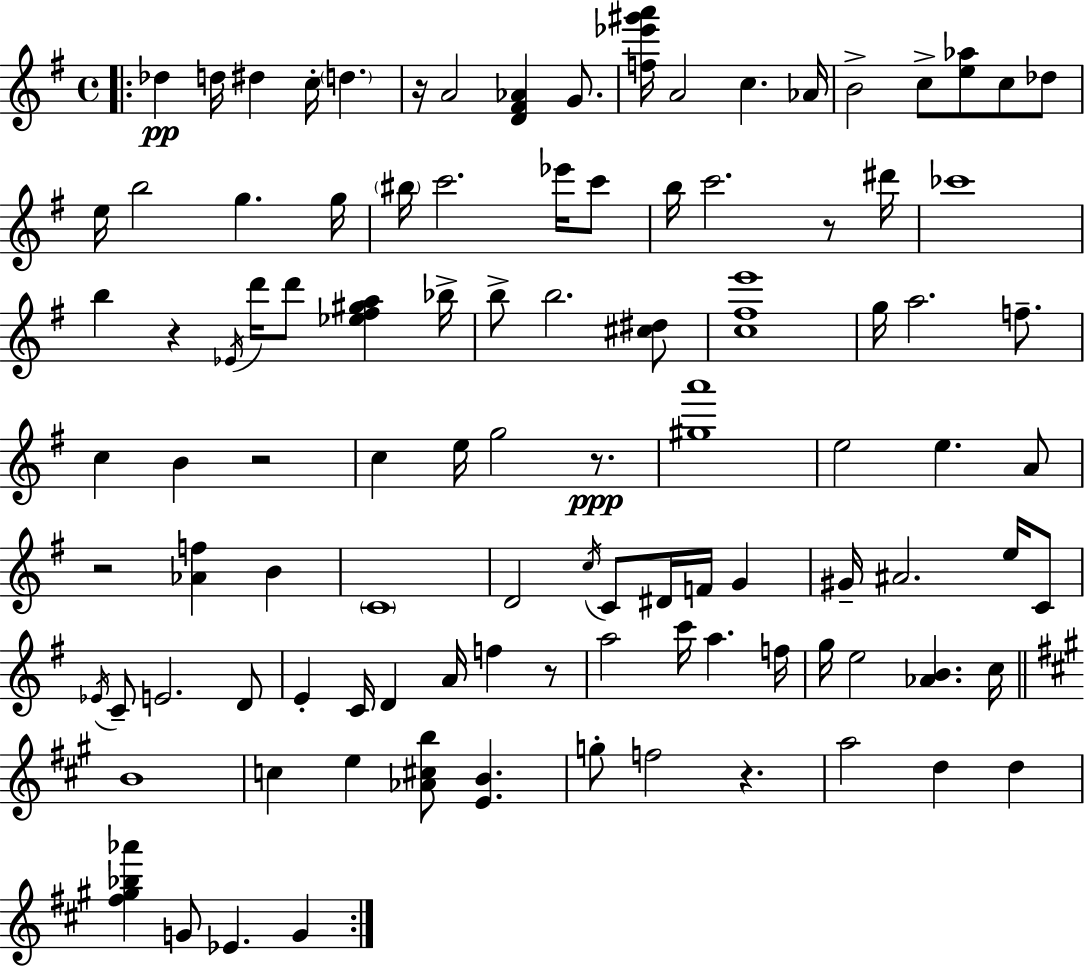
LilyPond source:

{
  \clef treble
  \time 4/4
  \defaultTimeSignature
  \key g \major
  \repeat volta 2 { \bar ".|:" des''4\pp d''16 dis''4 c''16-. \parenthesize d''4. | r16 a'2 <d' fis' aes'>4 g'8. | <f'' ees''' gis''' a'''>16 a'2 c''4. aes'16 | b'2-> c''8-> <e'' aes''>8 c''8 des''8 | \break e''16 b''2 g''4. g''16 | \parenthesize bis''16 c'''2. ees'''16 c'''8 | b''16 c'''2. r8 dis'''16 | ces'''1 | \break b''4 r4 \acciaccatura { ees'16 } d'''16 d'''8 <ees'' fis'' gis'' a''>4 bes''16-> | b''8-> b''2. <cis'' dis''>8 | <c'' fis'' e'''>1 | g''16 a''2. f''8.-- | \break c''4 b'4 r2 | c''4 e''16 g''2 r8.\ppp | <gis'' a'''>1 | e''2 e''4. a'8 | \break r2 <aes' f''>4 b'4 | \parenthesize c'1 | d'2 \acciaccatura { c''16 } c'8 dis'16 f'16 g'4 | gis'16-- ais'2. e''16 c'8 | \break \acciaccatura { ees'16 } c'8-- e'2. d'8 | e'4-. c'16 d'4 a'16 f''4 r8 | a''2 c'''16 a''4. f''16 | g''16 e''2 <aes' b'>4. c''16 | \break \bar "||" \break \key a \major b'1 | c''4 e''4 <aes' cis'' b''>8 <e' b'>4. | g''8-. f''2 r4. | a''2 d''4 d''4 | \break <fis'' gis'' bes'' aes'''>4 g'8 ees'4. g'4 | }
}